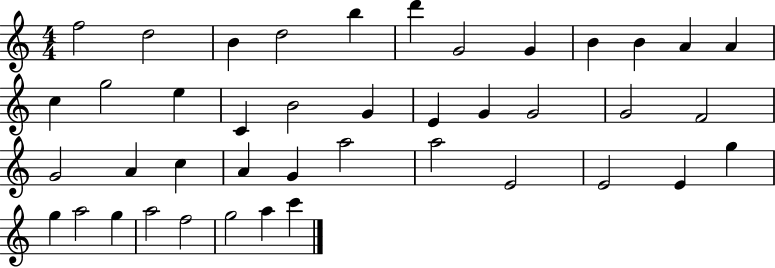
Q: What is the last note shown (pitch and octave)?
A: C6